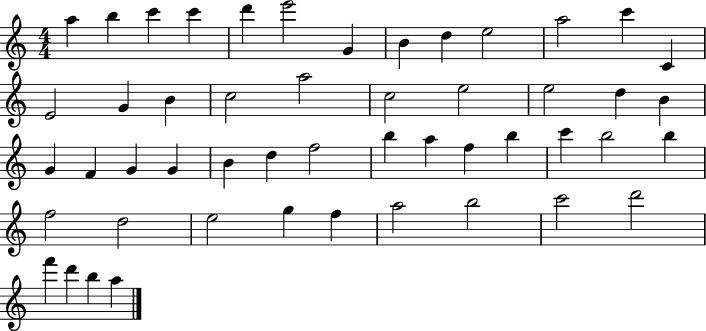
A5/q B5/q C6/q C6/q D6/q E6/h G4/q B4/q D5/q E5/h A5/h C6/q C4/q E4/h G4/q B4/q C5/h A5/h C5/h E5/h E5/h D5/q B4/q G4/q F4/q G4/q G4/q B4/q D5/q F5/h B5/q A5/q F5/q B5/q C6/q B5/h B5/q F5/h D5/h E5/h G5/q F5/q A5/h B5/h C6/h D6/h F6/q D6/q B5/q A5/q